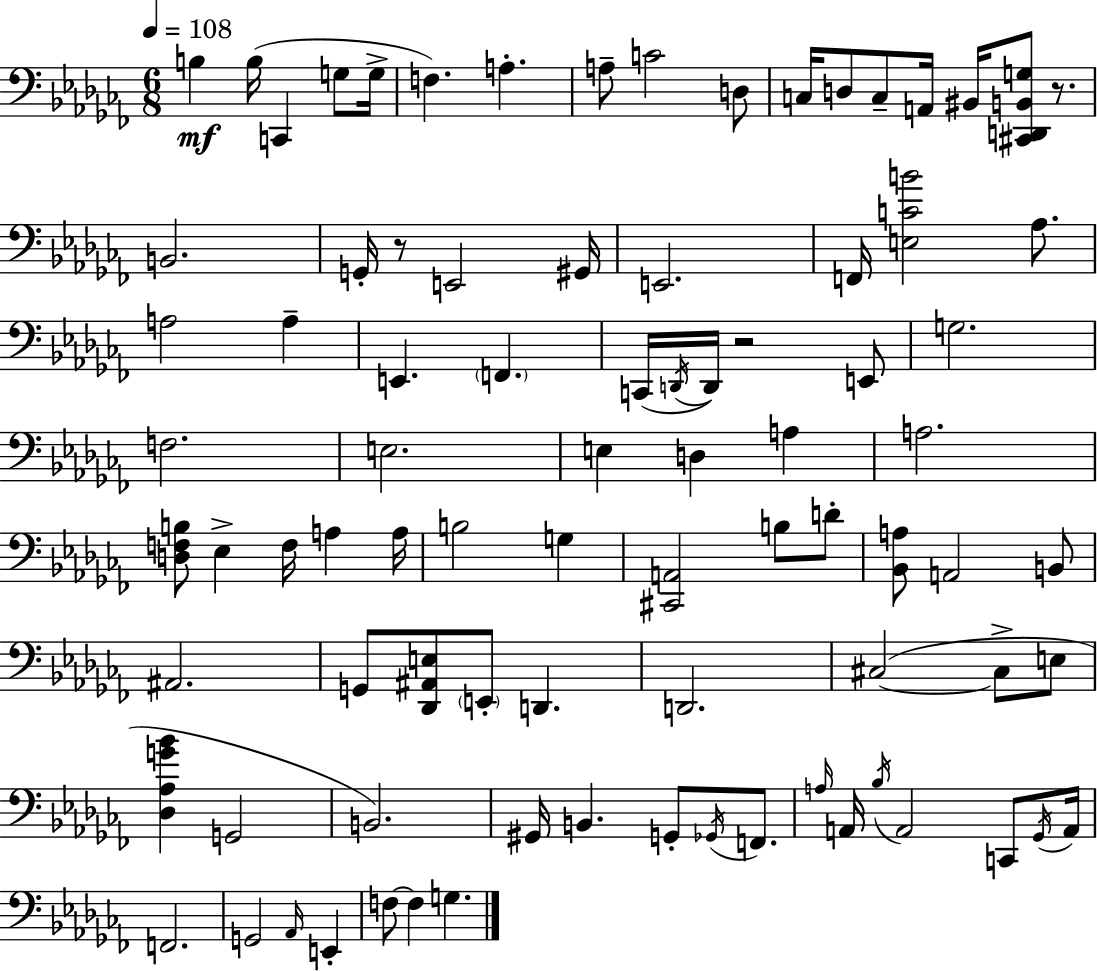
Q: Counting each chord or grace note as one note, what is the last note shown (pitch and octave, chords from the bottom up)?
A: G3